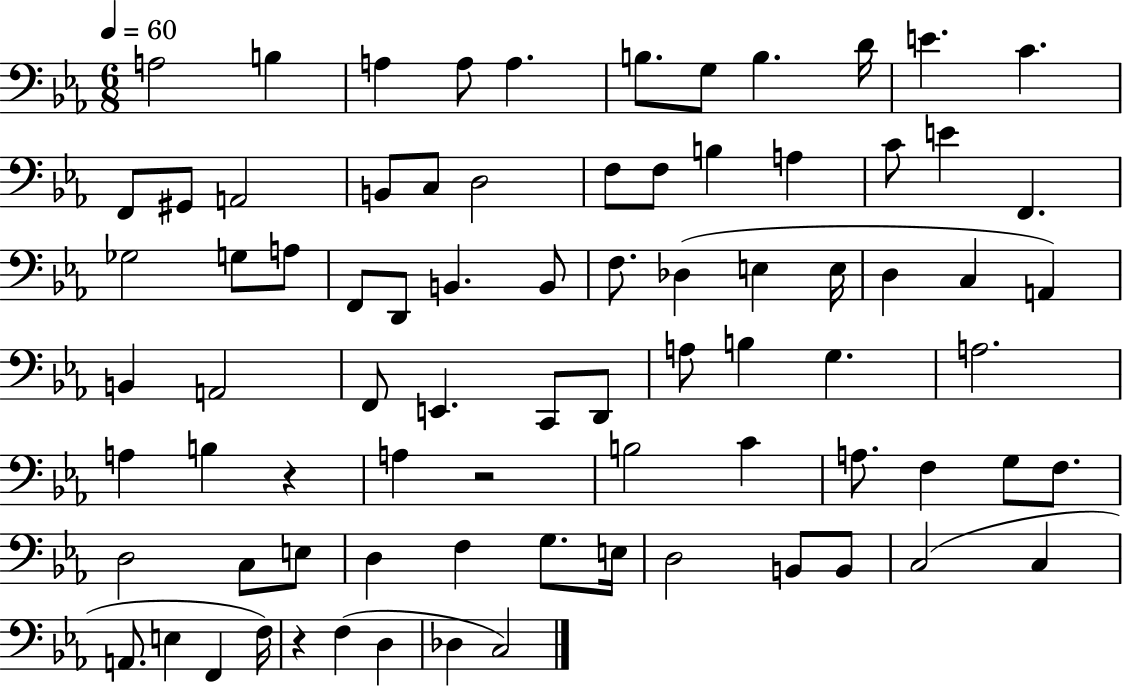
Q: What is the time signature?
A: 6/8